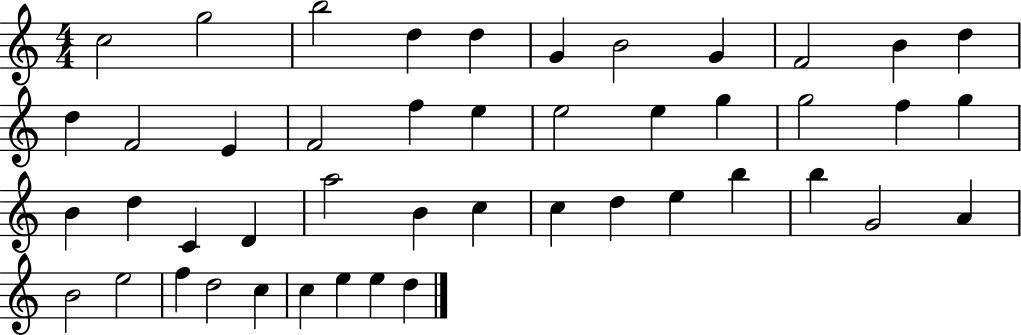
X:1
T:
M:4/4
L:1/8
K:C
c4 g4 | b4 d2 d2 | G2 B4 G2 | F4 B2 d2 |
d2 F4 E2 | F4 f2 e2 | e4 e2 g2 | g4 f2 g2 |
B2 d2 C2 D2 | a4 B2 c2 | c2 d2 e2 b2 | b2 G4 A2 |
B4 e4 | f2 d4 c2 | c2 e2 e2 d2 |]